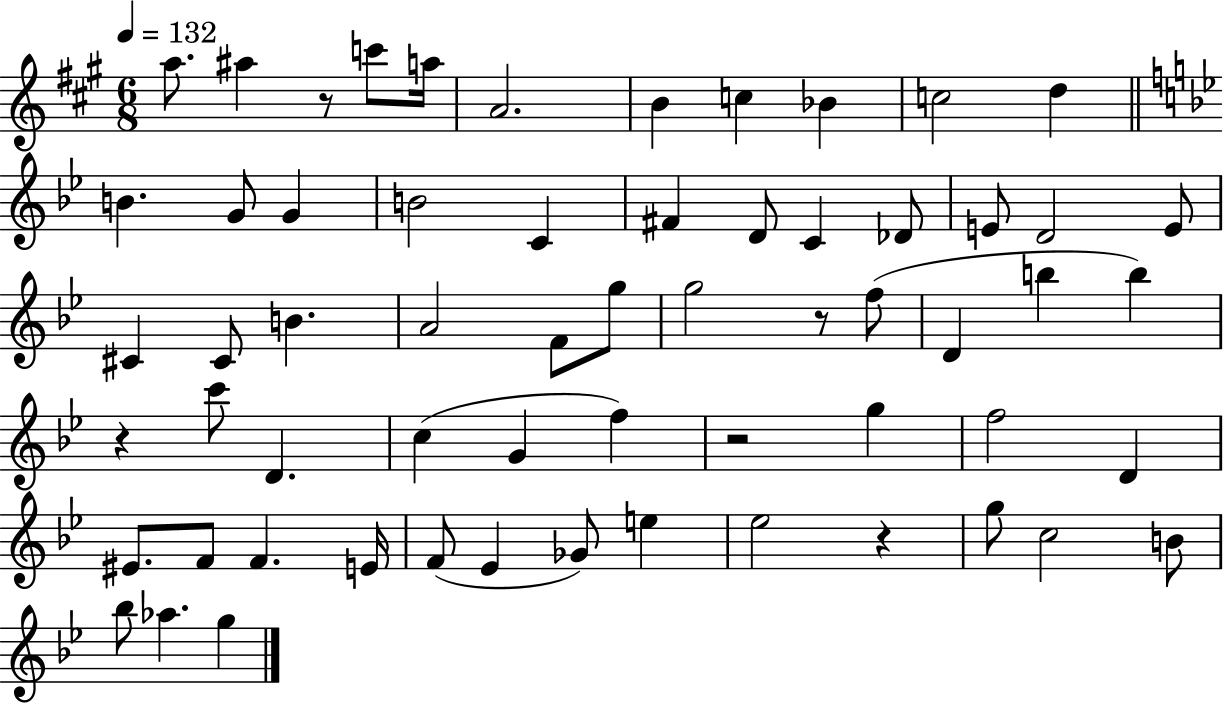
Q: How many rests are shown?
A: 5